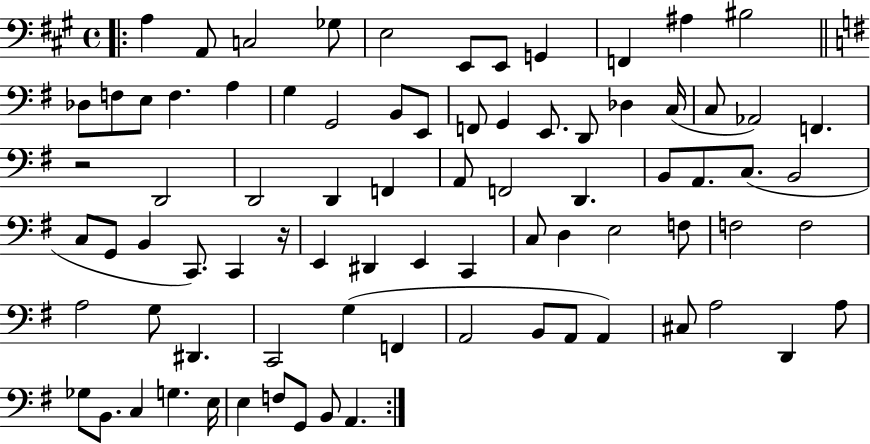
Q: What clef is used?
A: bass